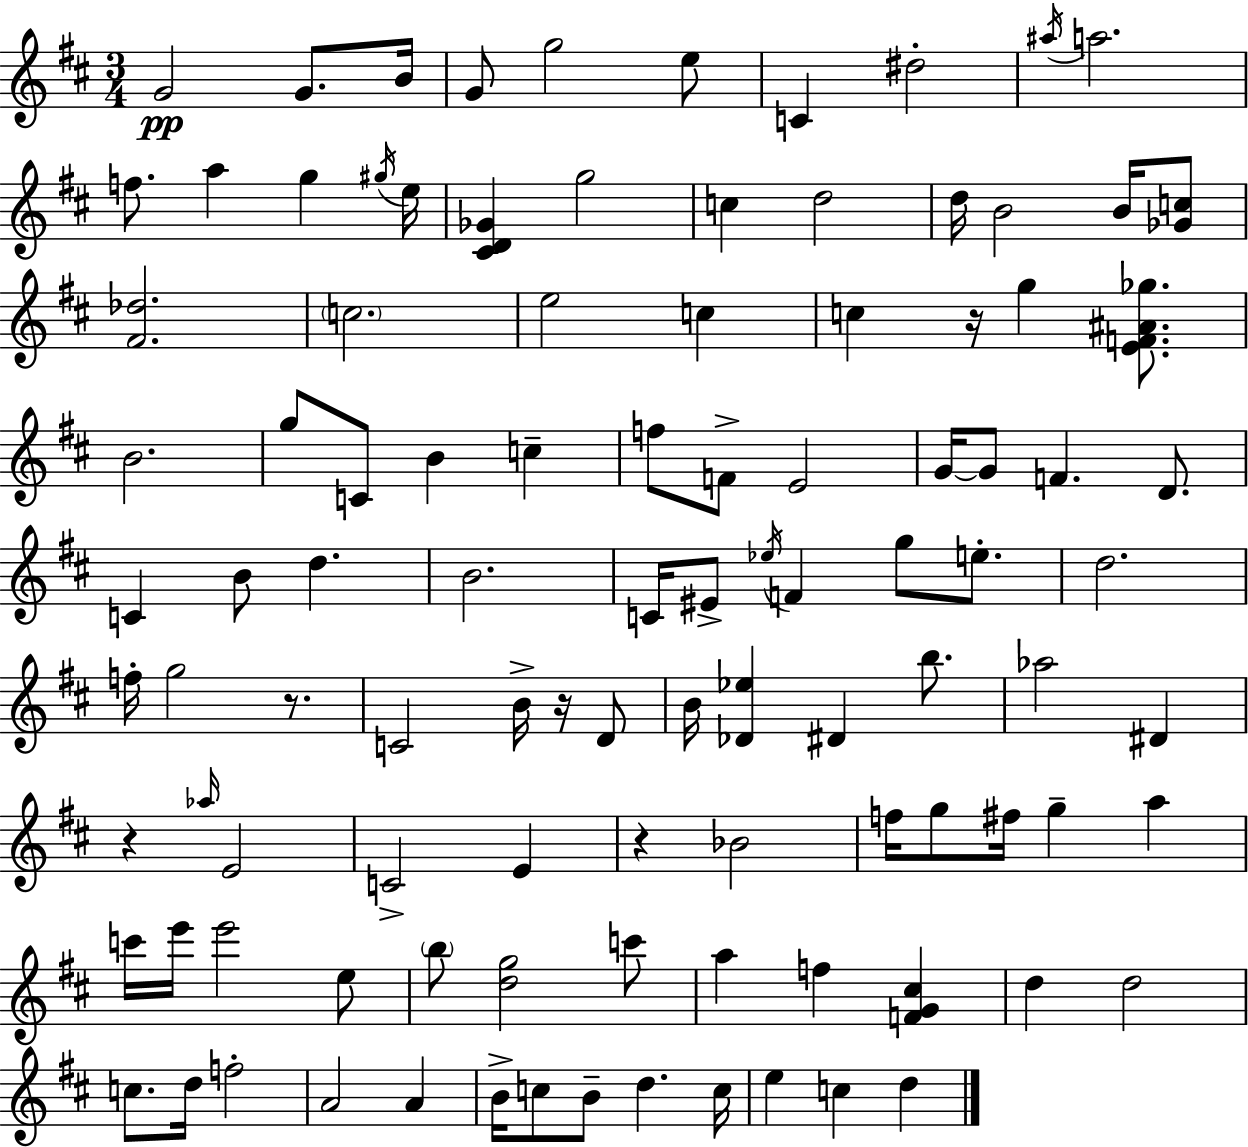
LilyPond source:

{
  \clef treble
  \numericTimeSignature
  \time 3/4
  \key d \major
  g'2\pp g'8. b'16 | g'8 g''2 e''8 | c'4 dis''2-. | \acciaccatura { ais''16 } a''2. | \break f''8. a''4 g''4 \acciaccatura { gis''16 } e''16 | <cis' d' ges'>4 g''2 | c''4 d''2 | d''16 b'2 b'16 <ges' c''>8 | \break <fis' des''>2. | \parenthesize c''2. | e''2 c''4 | c''4 r16 g''4 <e' f' ais' ges''>8. | \break b'2. | g''8 c'8 b'4 c''4-- | f''8 f'8-> e'2 | g'16~ g'8 f'4. d'8. | \break c'4 b'8 d''4. | b'2. | c'16 eis'8-> \acciaccatura { ees''16 } f'4 g''8 e''8.-. | d''2. | \break f''16-. g''2 r8. | c'2 b'16-> r16 d'8 | b'16 <des' ees''>4 dis'4 b''8. | aes''2 dis'4 | \break r4 \grace { aes''16 } e'2 | c'2-> e'4 | r4 bes'2 | f''16 g''8 fis''16 g''4-- a''4 | \break c'''16 e'''16 e'''2 e''8 | \parenthesize b''8 <d'' g''>2 c'''8 | a''4 f''4 <f' g' cis''>4 | d''4 d''2 | \break c''8. d''16 f''2-. | a'2 a'4 | b'16-> c''8 b'8-- d''4. c''16 | e''4 c''4 d''4 | \break \bar "|."
}